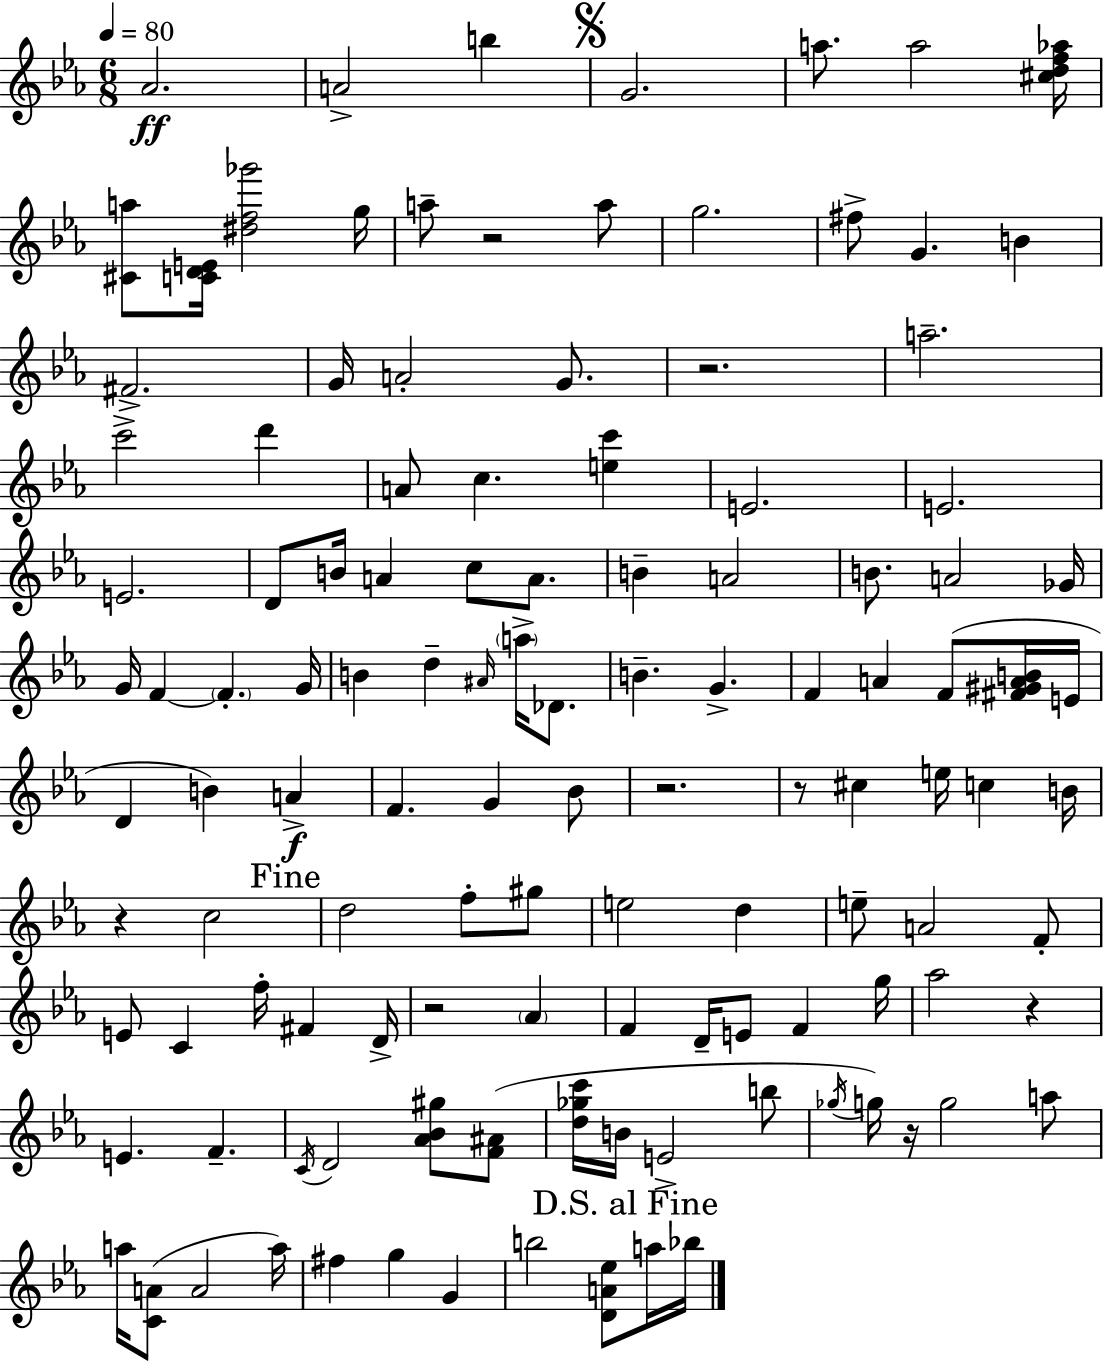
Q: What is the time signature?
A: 6/8